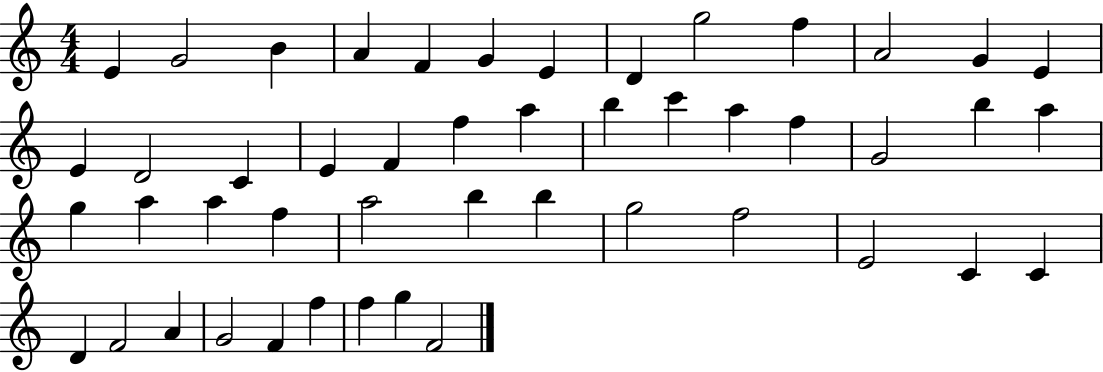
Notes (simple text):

E4/q G4/h B4/q A4/q F4/q G4/q E4/q D4/q G5/h F5/q A4/h G4/q E4/q E4/q D4/h C4/q E4/q F4/q F5/q A5/q B5/q C6/q A5/q F5/q G4/h B5/q A5/q G5/q A5/q A5/q F5/q A5/h B5/q B5/q G5/h F5/h E4/h C4/q C4/q D4/q F4/h A4/q G4/h F4/q F5/q F5/q G5/q F4/h